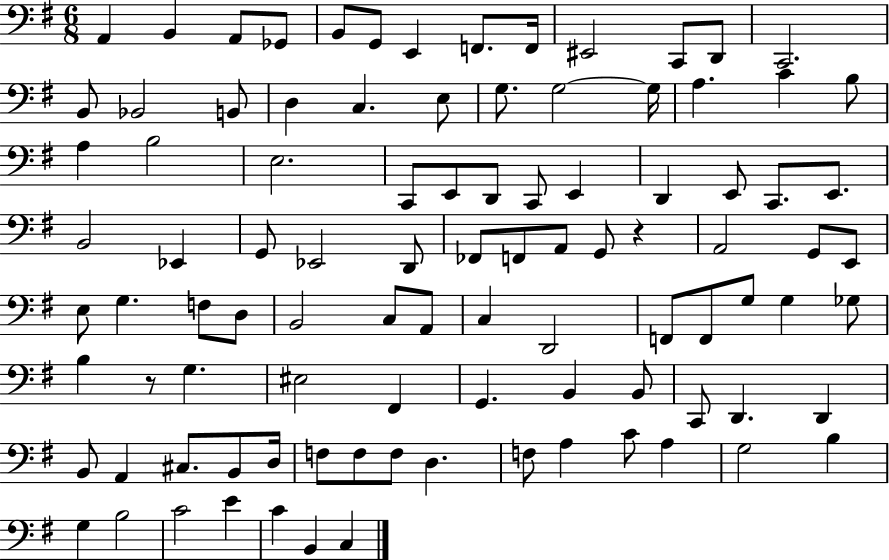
{
  \clef bass
  \numericTimeSignature
  \time 6/8
  \key g \major
  a,4 b,4 a,8 ges,8 | b,8 g,8 e,4 f,8. f,16 | eis,2 c,8 d,8 | c,2. | \break b,8 bes,2 b,8 | d4 c4. e8 | g8. g2~ g16 | a4. c'4 b8 | \break a4 b2 | e2. | c,8 e,8 d,8 c,8 e,4 | d,4 e,8 c,8. e,8. | \break b,2 ees,4 | g,8 ees,2 d,8 | fes,8 f,8 a,8 g,8 r4 | a,2 g,8 e,8 | \break e8 g4. f8 d8 | b,2 c8 a,8 | c4 d,2 | f,8 f,8 g8 g4 ges8 | \break b4 r8 g4. | eis2 fis,4 | g,4. b,4 b,8 | c,8 d,4. d,4 | \break b,8 a,4 cis8. b,8 d16 | f8 f8 f8 d4. | f8 a4 c'8 a4 | g2 b4 | \break g4 b2 | c'2 e'4 | c'4 b,4 c4 | \bar "|."
}